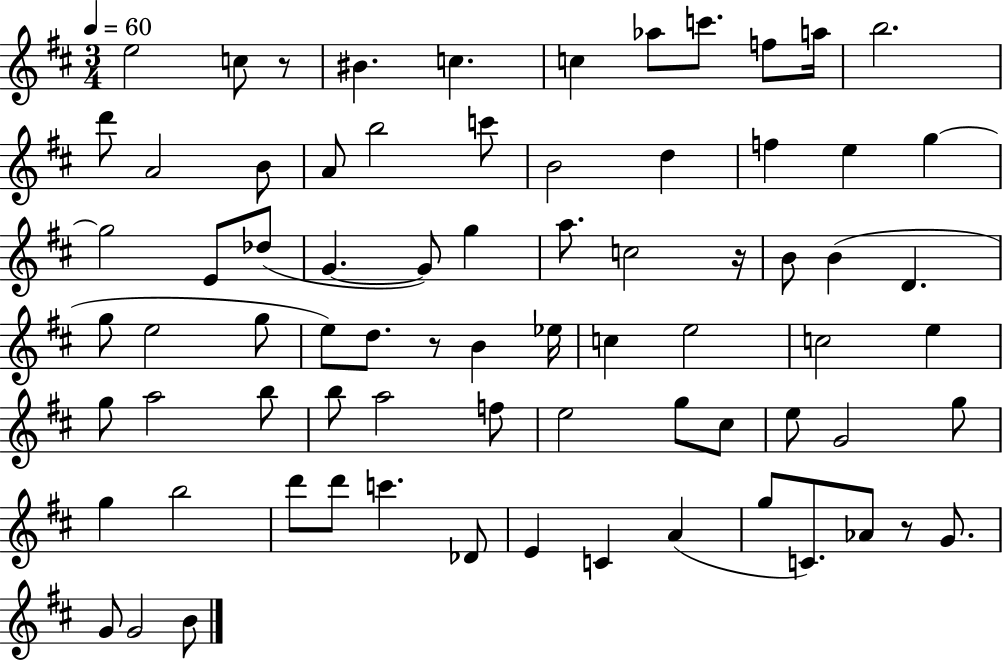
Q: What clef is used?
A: treble